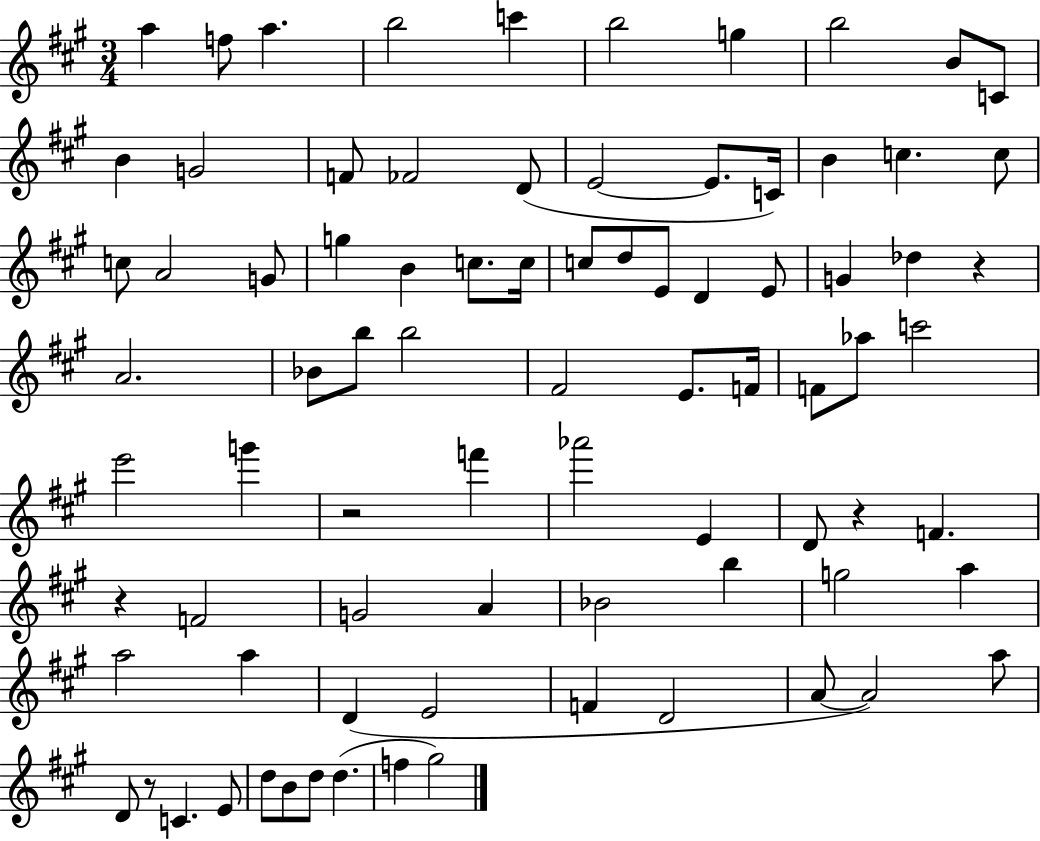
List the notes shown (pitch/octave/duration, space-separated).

A5/q F5/e A5/q. B5/h C6/q B5/h G5/q B5/h B4/e C4/e B4/q G4/h F4/e Fb4/h D4/e E4/h E4/e. C4/s B4/q C5/q. C5/e C5/e A4/h G4/e G5/q B4/q C5/e. C5/s C5/e D5/e E4/e D4/q E4/e G4/q Db5/q R/q A4/h. Bb4/e B5/e B5/h F#4/h E4/e. F4/s F4/e Ab5/e C6/h E6/h G6/q R/h F6/q Ab6/h E4/q D4/e R/q F4/q. R/q F4/h G4/h A4/q Bb4/h B5/q G5/h A5/q A5/h A5/q D4/q E4/h F4/q D4/h A4/e A4/h A5/e D4/e R/e C4/q. E4/e D5/e B4/e D5/e D5/q. F5/q G#5/h